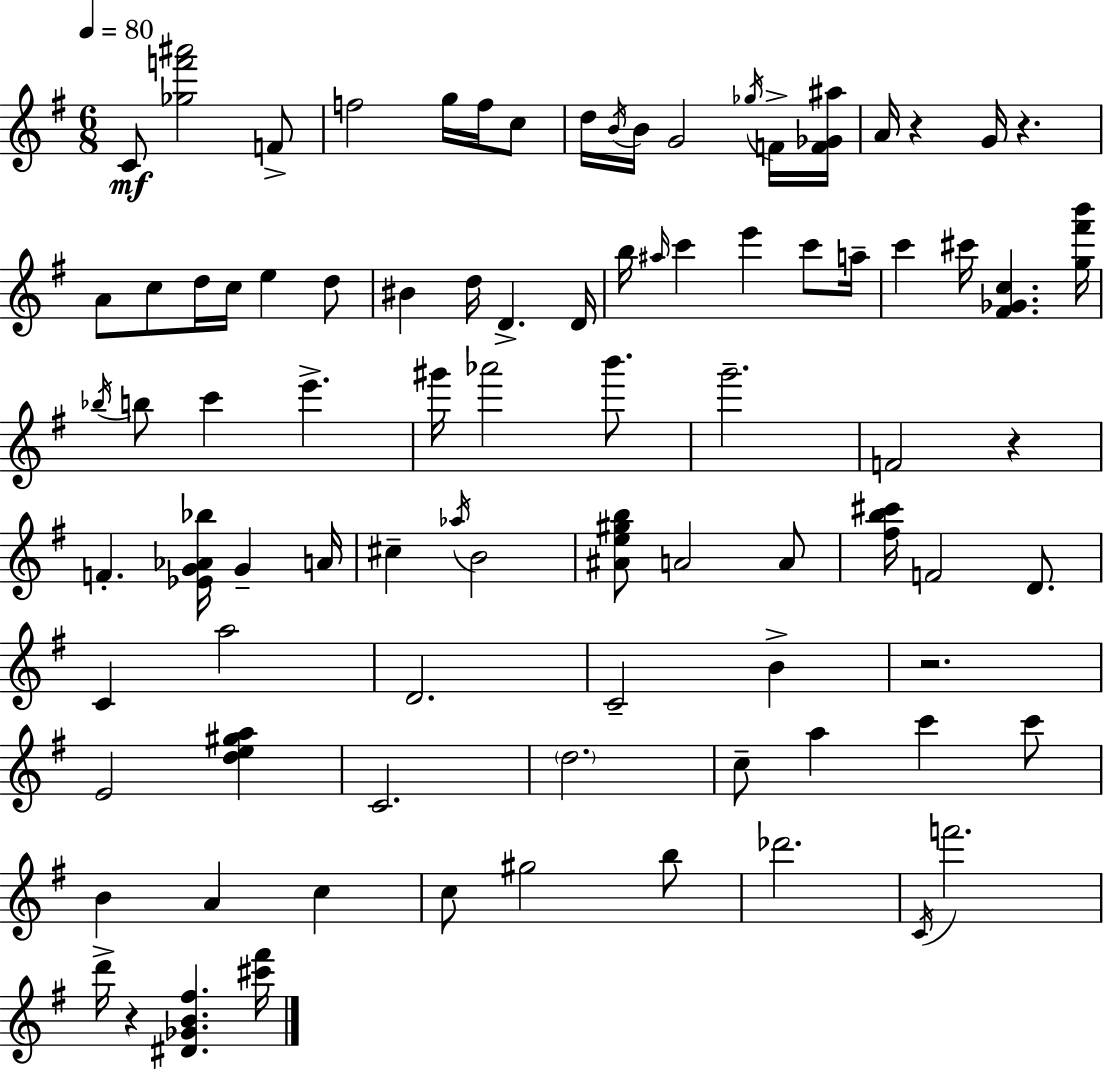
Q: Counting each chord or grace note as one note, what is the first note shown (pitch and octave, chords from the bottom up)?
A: C4